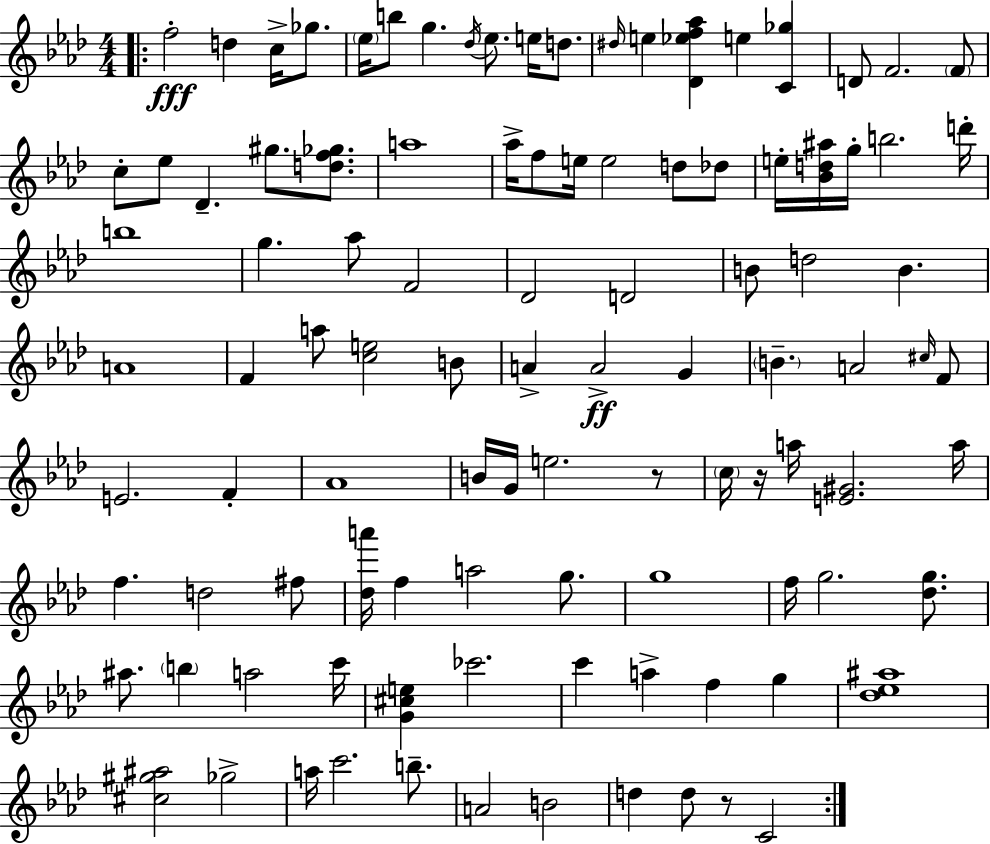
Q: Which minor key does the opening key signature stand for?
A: F minor